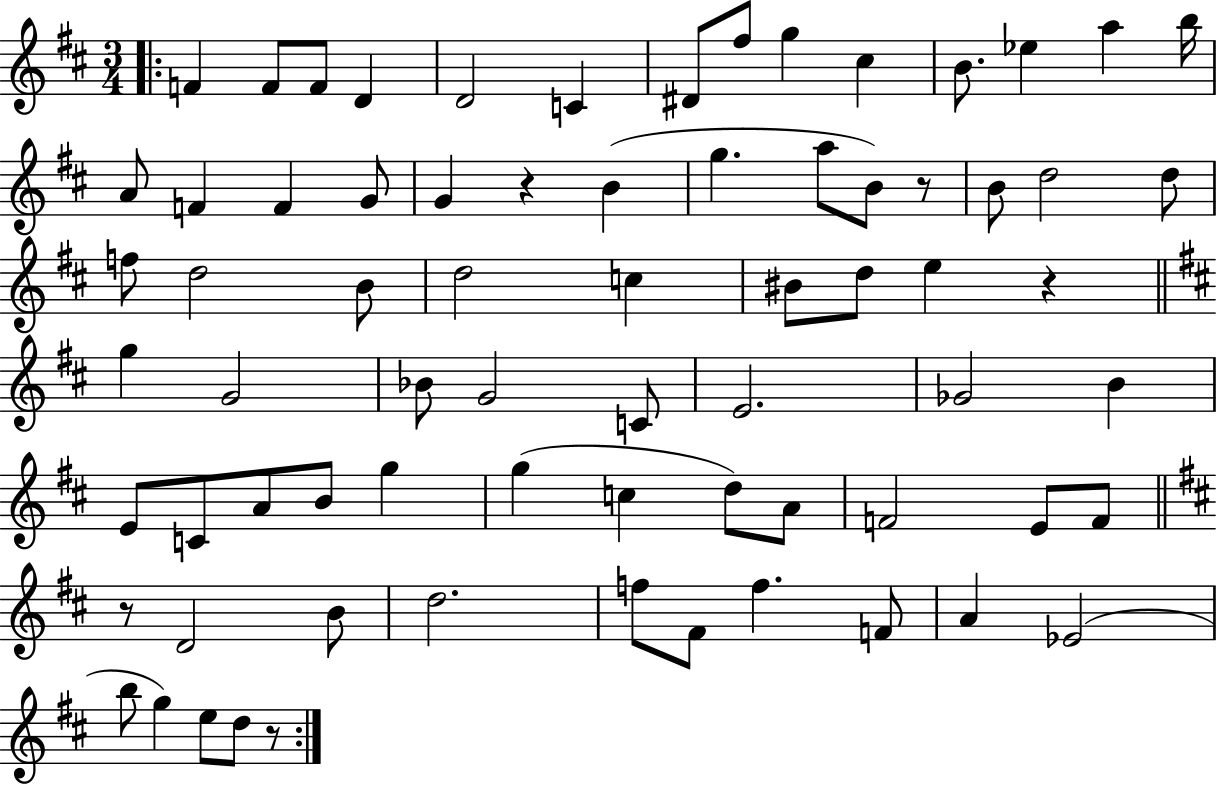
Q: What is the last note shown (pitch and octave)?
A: D5